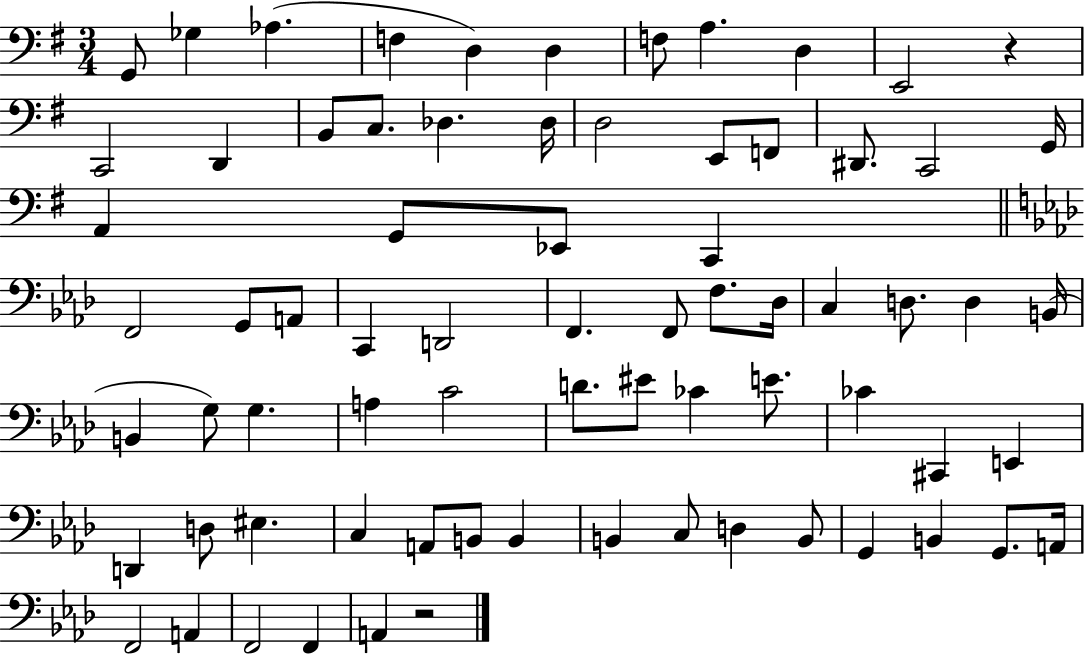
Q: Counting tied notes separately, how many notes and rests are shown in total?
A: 73